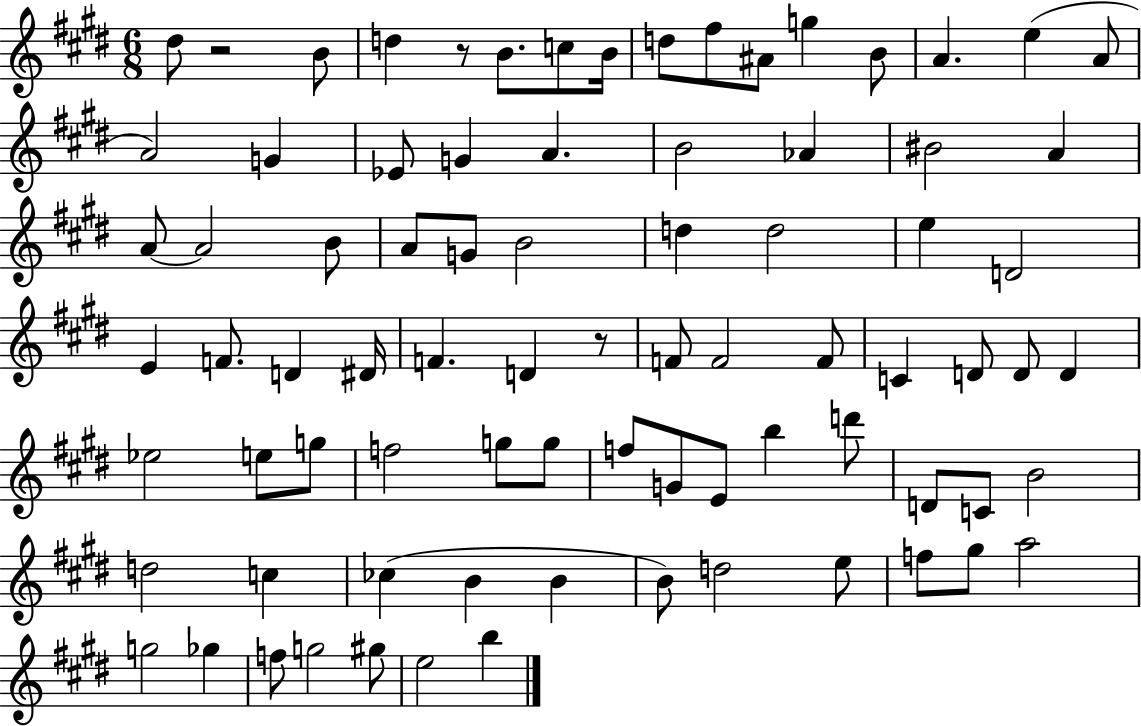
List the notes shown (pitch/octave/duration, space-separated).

D#5/e R/h B4/e D5/q R/e B4/e. C5/e B4/s D5/e F#5/e A#4/e G5/q B4/e A4/q. E5/q A4/e A4/h G4/q Eb4/e G4/q A4/q. B4/h Ab4/q B#4/h A4/q A4/e A4/h B4/e A4/e G4/e B4/h D5/q D5/h E5/q D4/h E4/q F4/e. D4/q D#4/s F4/q. D4/q R/e F4/e F4/h F4/e C4/q D4/e D4/e D4/q Eb5/h E5/e G5/e F5/h G5/e G5/e F5/e G4/e E4/e B5/q D6/e D4/e C4/e B4/h D5/h C5/q Cb5/q B4/q B4/q B4/e D5/h E5/e F5/e G#5/e A5/h G5/h Gb5/q F5/e G5/h G#5/e E5/h B5/q